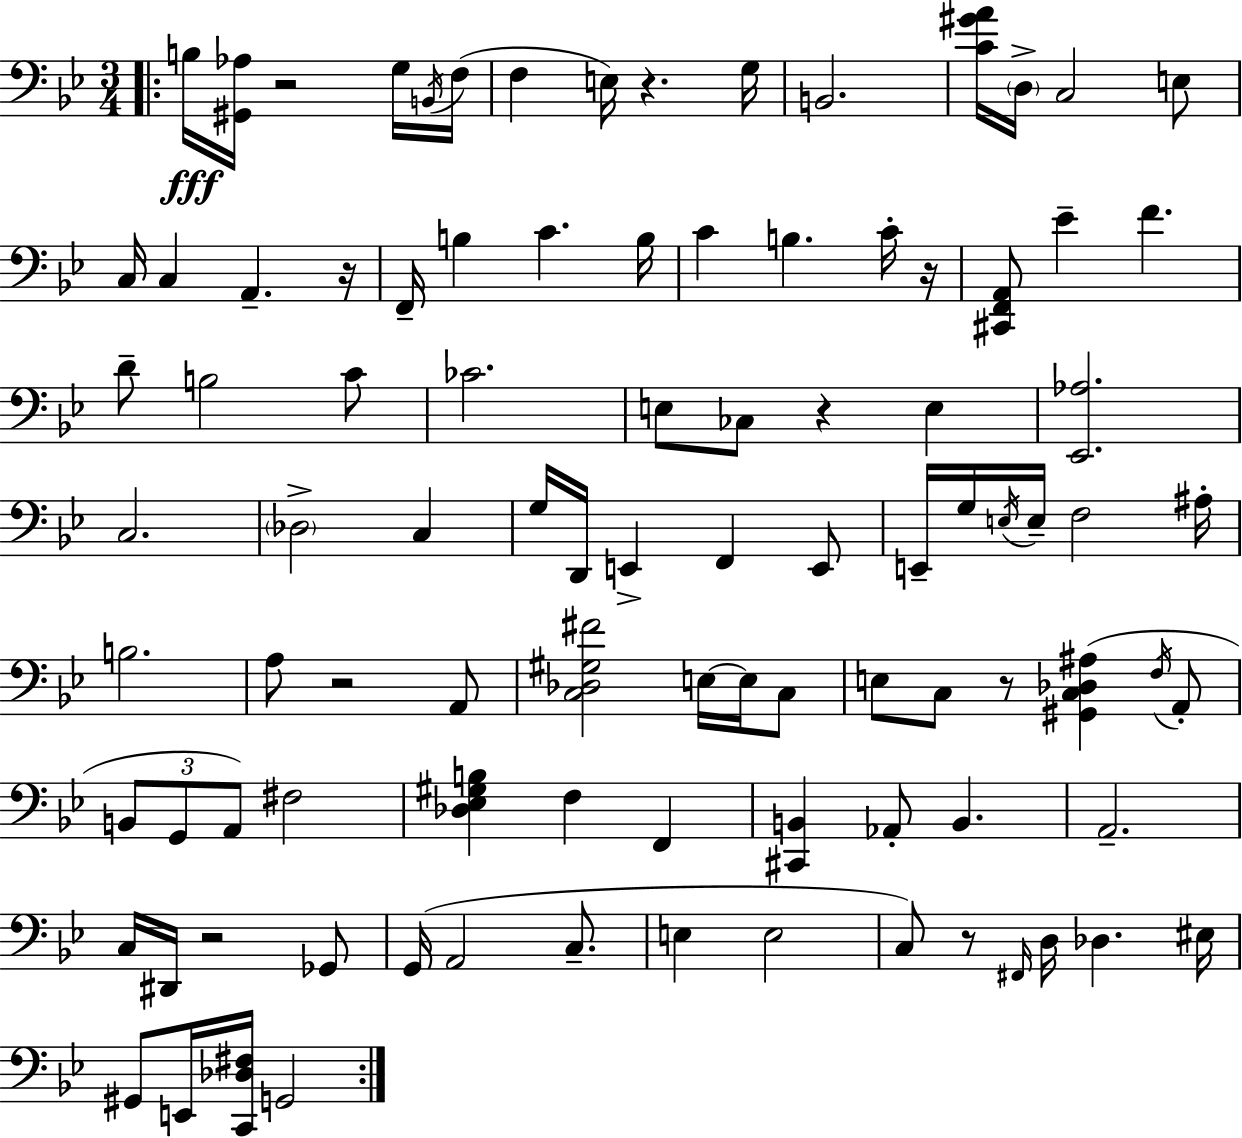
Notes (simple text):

B3/s [G#2,Ab3]/s R/h G3/s {B2/s} F3/s F3/q E3/s R/q. G3/s B2/h. [C4,G#4,A4]/s D3/s C3/h E3/e C3/s C3/q A2/q. R/s F2/s B3/q C4/q. B3/s C4/q B3/q. C4/s R/s [C#2,F2,A2]/e Eb4/q F4/q. D4/e B3/h C4/e Cb4/h. E3/e Cb3/e R/q E3/q [Eb2,Ab3]/h. C3/h. Db3/h C3/q G3/s D2/s E2/q F2/q E2/e E2/s G3/s {E3/s} E3/s F3/h A#3/s B3/h. A3/e R/h A2/e [C3,Db3,G#3,F#4]/h E3/s E3/s C3/e E3/e C3/e R/e [G#2,C3,Db3,A#3]/q {F3/s} A2/e 3(B2/e G2/e A2/e) F#3/h [Db3,Eb3,G#3,B3]/q F3/q F2/q [C#2,B2]/q Ab2/e B2/q. A2/h. C3/s D#2/s R/h Gb2/e G2/s A2/h C3/e. E3/q E3/h C3/e R/e {F#2/s} D3/s Db3/q. E#3/s G#2/e E2/s [C2,Db3,F#3]/s G2/h